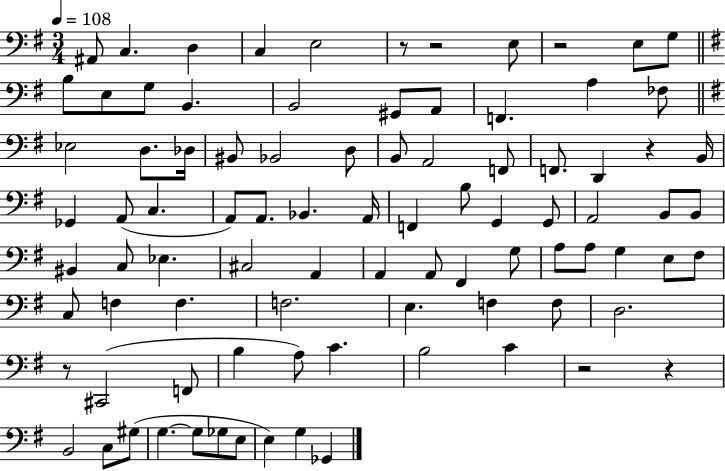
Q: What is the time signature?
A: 3/4